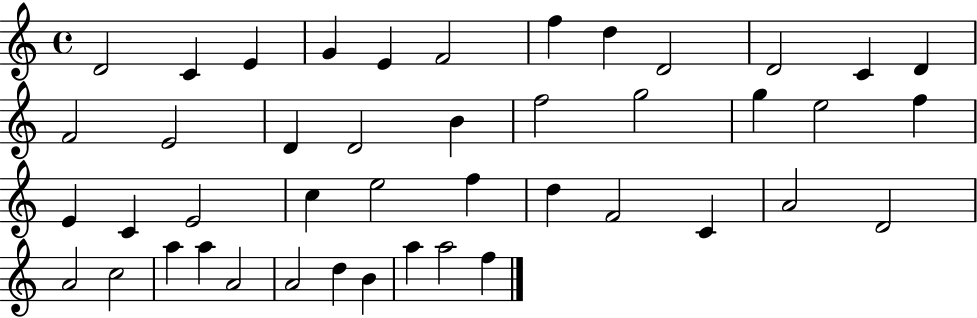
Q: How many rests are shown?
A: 0